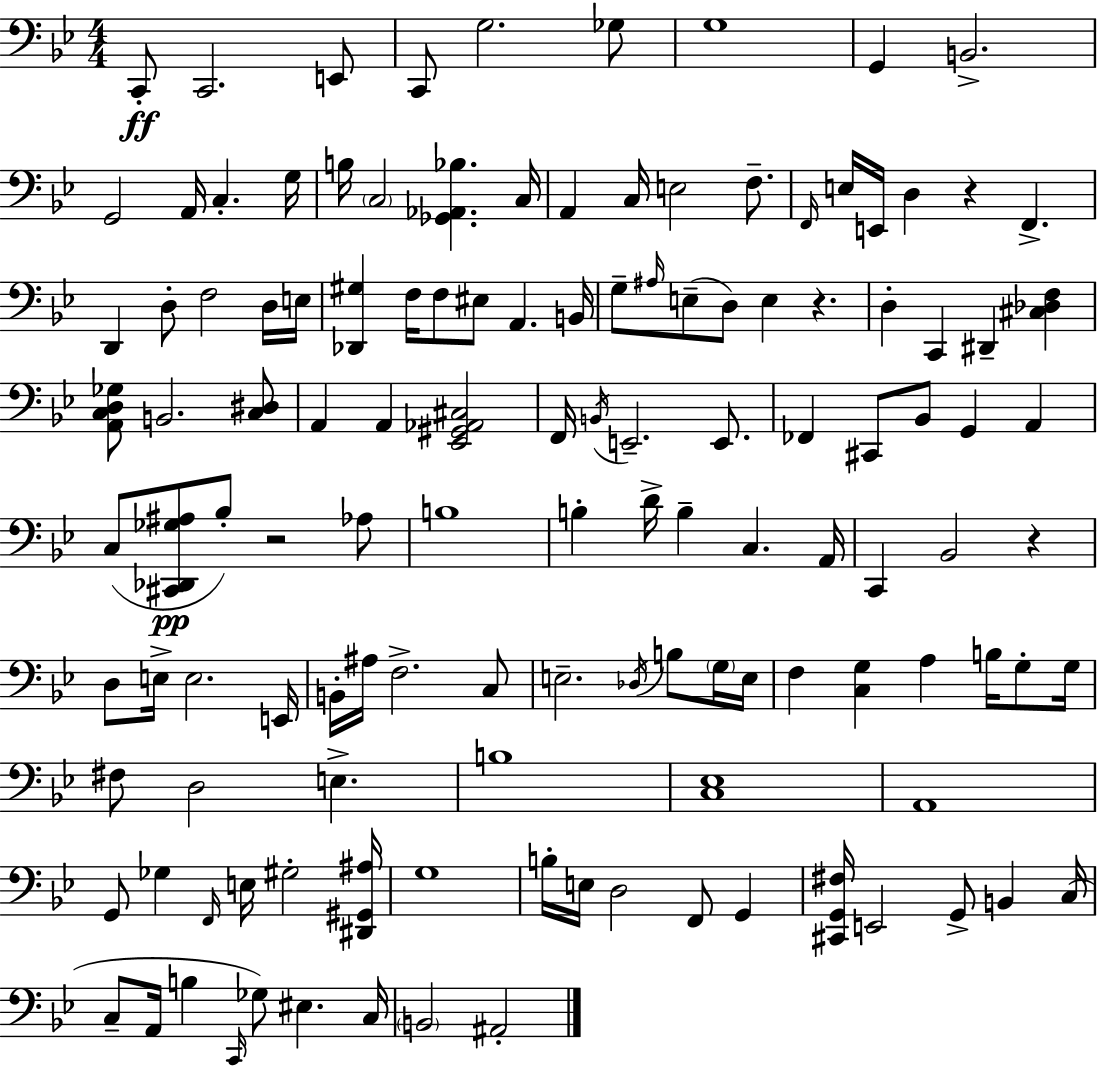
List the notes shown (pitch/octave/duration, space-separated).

C2/e C2/h. E2/e C2/e G3/h. Gb3/e G3/w G2/q B2/h. G2/h A2/s C3/q. G3/s B3/s C3/h [Gb2,Ab2,Bb3]/q. C3/s A2/q C3/s E3/h F3/e. {F2/s} E3/s E2/s D3/q R/q F2/q. D2/q D3/e F3/h D3/s E3/s [Db2,G#3]/q F3/s F3/e E#3/e A2/q. B2/s G3/e {A#3/s} E3/e D3/e E3/q R/q. D3/q C2/q D#2/q [C#3,Db3,F3]/q [A2,C3,D3,Gb3]/e B2/h. [C3,D#3]/e A2/q A2/q [Eb2,G#2,Ab2,C#3]/h F2/s {B2/s} E2/h. E2/e. Fb2/q C#2/e Bb2/e G2/q A2/q C3/e [C#2,Db2,Gb3,A#3]/e Bb3/e R/h Ab3/e B3/w B3/q D4/s B3/q C3/q. A2/s C2/q Bb2/h R/q D3/e E3/s E3/h. E2/s B2/s A#3/s F3/h. C3/e E3/h. {Db3/s} B3/e G3/s E3/s F3/q [C3,G3]/q A3/q B3/s G3/e G3/s F#3/e D3/h E3/q. B3/w [C3,Eb3]/w A2/w G2/e Gb3/q {F2/s} E3/s G#3/h [D#2,G#2,A#3]/s G3/w B3/s E3/s D3/h F2/e G2/q [C#2,G2,F#3]/s E2/h G2/e B2/q C3/s C3/e A2/s B3/q {C2/s} Gb3/e E#3/q. C3/s B2/h A#2/h